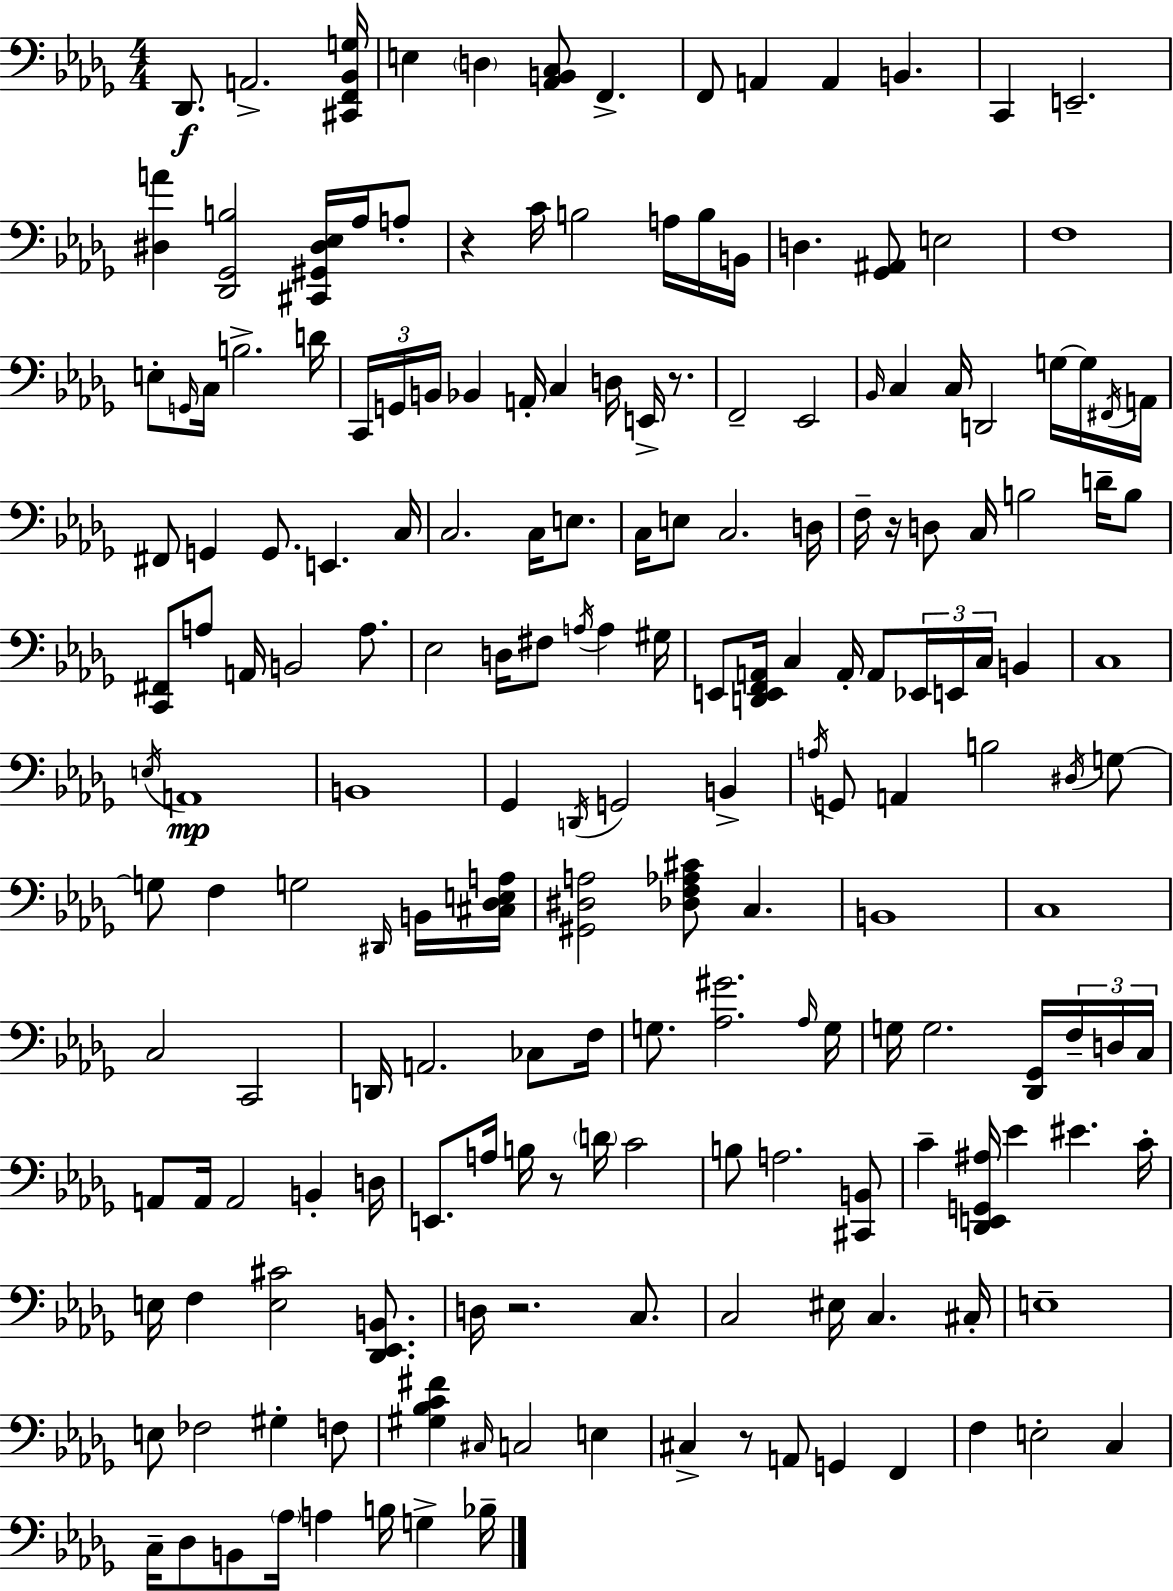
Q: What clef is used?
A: bass